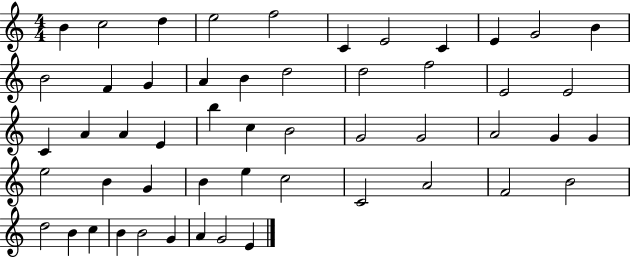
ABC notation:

X:1
T:
M:4/4
L:1/8
K:C
B2 c4 d2 | e4 f4 | C2 E4 C2 | E2 G4 B2 |
B4 F2 G2 | A2 B2 d4 | d4 f4 | E4 E4 |
C2 A2 A2 E2 | b2 c2 B4 | G4 G4 | A4 G2 G2 |
e4 B2 G2 | B2 e2 c4 | C4 A4 | F4 B4 |
d4 B2 c2 | B2 B4 G2 | A2 G4 E2 |]